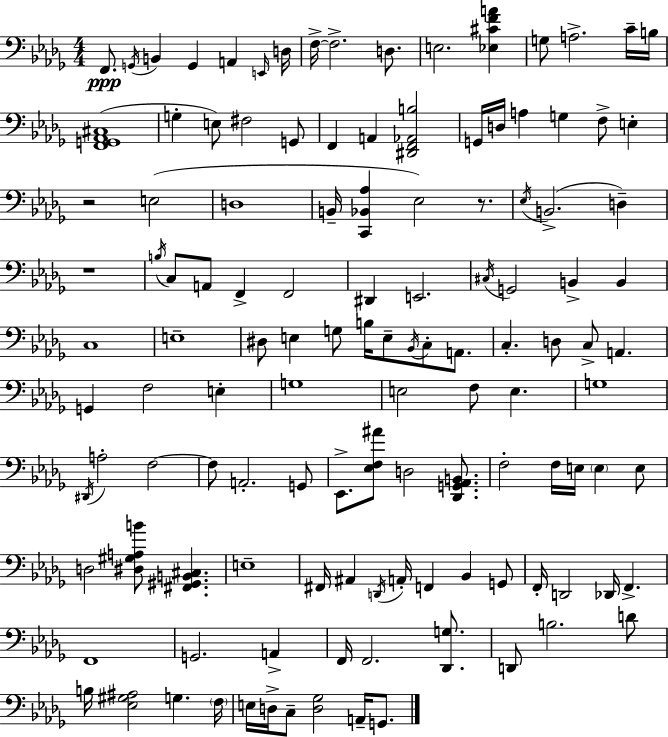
F2/e. {G2/s} B2/q G2/q A2/q {E2/s} D3/s F3/s F3/h. D3/e. E3/h. [Eb3,C#4,F4,A4]/q G3/e A3/h. C4/s B3/s [F2,G2,Ab2,C#3]/w G3/q E3/e F#3/h G2/e F2/q A2/q [D#2,F2,Ab2,B3]/h G2/s D3/s A3/q G3/q F3/e E3/q R/h E3/h D3/w B2/s [C2,Bb2,Ab3]/q Eb3/h R/e. {Eb3/s} B2/h. D3/q R/w {B3/s} C3/e A2/e F2/q F2/h D#2/q E2/h. {C#3/s} G2/h B2/q B2/q C3/w E3/w D#3/e E3/q G3/e B3/s E3/e {Bb2/s} C3/e A2/e. C3/q. D3/e C3/e A2/q. G2/q F3/h E3/q G3/w E3/h F3/e E3/q. G3/w {D#2/s} A3/h F3/h F3/e A2/h. G2/e Eb2/e. [Eb3,F3,A#4]/e D3/h [Db2,G2,Ab2,B2]/e. F3/h F3/s E3/s E3/q E3/e D3/h [D#3,G#3,A3,B4]/e [F#2,G#2,B2,C#3]/q. E3/w F#2/s A#2/q {D2/s} A2/s F2/q Bb2/q G2/e F2/s D2/h Db2/s F2/q. F2/w G2/h. A2/q F2/s F2/h. [Db2,G3]/e. D2/e B3/h. D4/e B3/s [Eb3,G#3,A#3]/h G3/q. F3/s E3/s D3/s C3/e [D3,Gb3]/h A2/s G2/e.